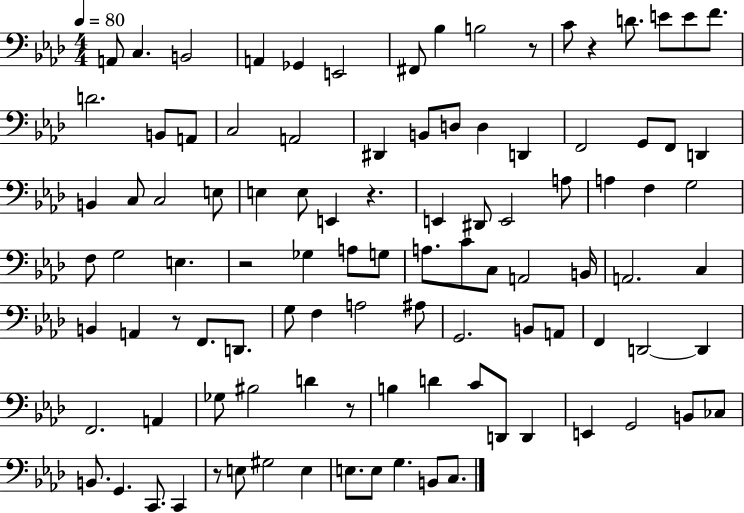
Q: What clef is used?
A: bass